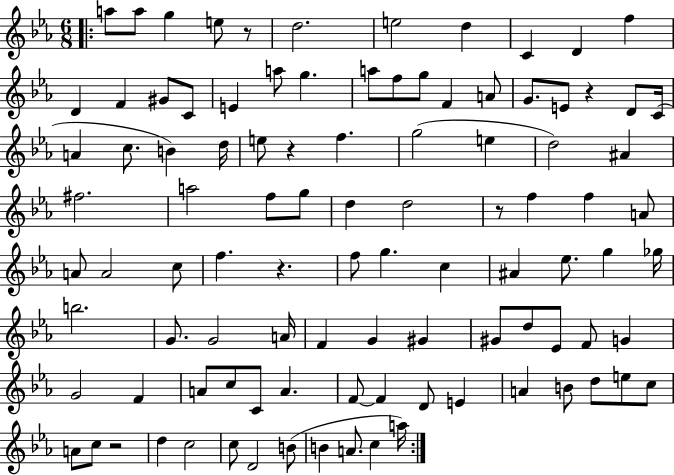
X:1
T:
M:6/8
L:1/8
K:Eb
|: =a =a g2 =e z | d6 | =e4 d2 | C2 D2 f2 |
D2 F2 ^G C | =E2 =a g3 | =a f g F2 =A | G3/2 =E z2 D (C/2 |
=A2 c3/2 =B2) d/2 | =e z2 f3 | (g4 =e2 | d4) ^A2 |
^f6 | =a4 f g | d2 d4 | z f2 f2 =A |
=A =A4 c | f3 z3 | f g3 c2 | ^A2 e3/2 g2 _g/2 |
=b6 | G3/2 G4 =A/2 | F2 G2 ^G2 | ^G d E F =G2 |
G4 F2 | =A c C =A3 | F- F2 D =E2 | =A2 =B d =e c |
=A c z4 | d2 c4 | c D4 (=B | =B2 =A3/2 c2 =a/2) :|